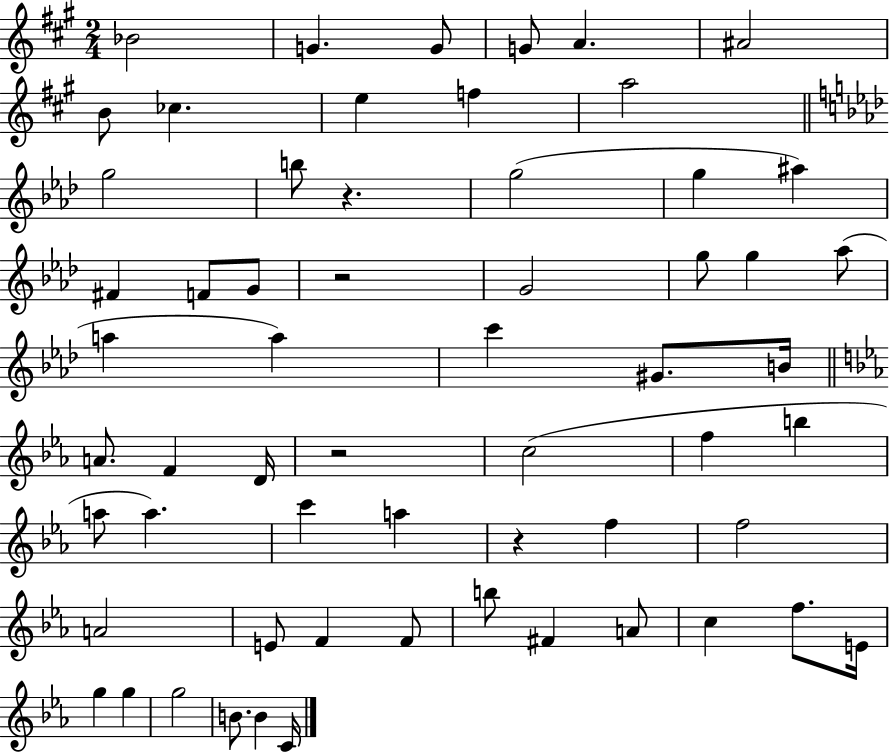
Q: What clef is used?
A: treble